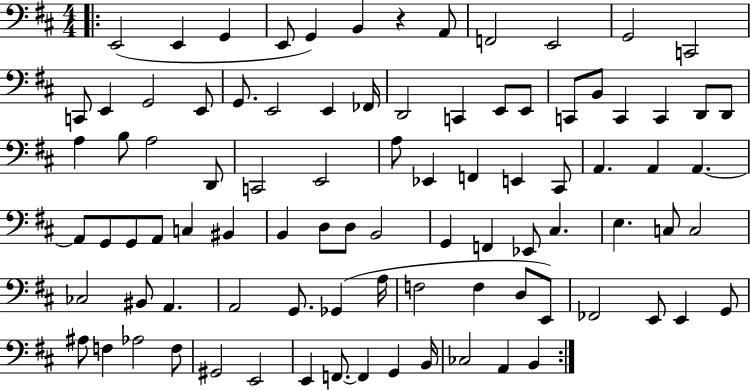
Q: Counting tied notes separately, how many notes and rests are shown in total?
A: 90